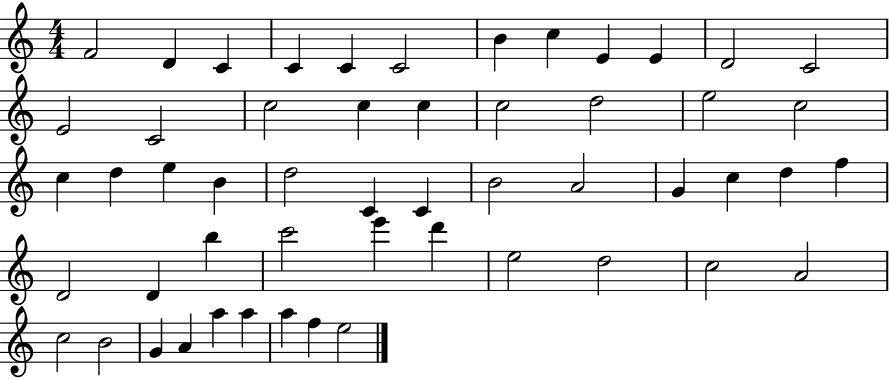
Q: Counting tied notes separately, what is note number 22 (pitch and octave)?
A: C5